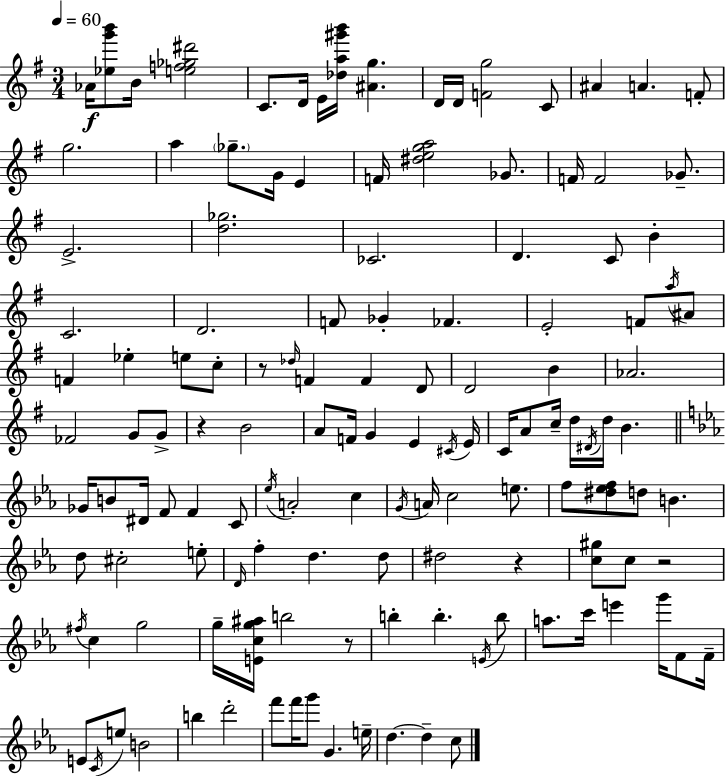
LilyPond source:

{
  \clef treble
  \numericTimeSignature
  \time 3/4
  \key g \major
  \tempo 4 = 60
  aes'16\f <ees'' g''' b'''>8 b'16 <e'' f'' ges'' dis'''>2 | c'8. d'16 e'16 <des'' a'' gis''' b'''>16 <ais' g''>4. | d'16 d'16 <f' g''>2 c'8 | ais'4 a'4. f'8-. | \break g''2. | a''4 \parenthesize ges''8.-- g'16 e'4 | f'16 <dis'' e'' g'' a''>2 ges'8. | f'16 f'2 ges'8.-- | \break e'2.-> | <d'' ges''>2. | ces'2. | d'4. c'8 b'4-. | \break c'2. | d'2. | f'8 ges'4-. fes'4. | e'2-. f'8 \acciaccatura { a''16 } ais'8 | \break f'4 ees''4-. e''8 c''8-. | r8 \grace { des''16 } f'4 f'4 d'8 | d'2 b'4 | aes'2. | \break fes'2 g'8 g'8-> | r4 b'2 | a'8 f'16 g'4 e'4 \acciaccatura { cis'16 } e'16 | c'16 a'8 c''16-- d''16 \acciaccatura { dis'16 } d''16 b'4. | \break \bar "||" \break \key c \minor ges'16 b'8 dis'16 f'8 f'4 c'8 | \acciaccatura { ees''16 } a'2-. c''4 | \acciaccatura { g'16 } a'16 c''2 e''8. | f''8 <dis'' ees'' f''>8 d''8 b'4. | \break d''8 cis''2-. e''8-. | \grace { d'16 } f''4-. d''4. d''8 | dis''2 r4 | <c'' gis''>8 c''8 r2 | \break \acciaccatura { fis''16 } c''4 g''2 | g''16-- <e' c'' g'' ais''>16 b''2 r8 | b''4-. b''4.-. \acciaccatura { e'16 } b''8 | a''8. c'''16 e'''4 g'''16 f'8 f'16-- | \break e'8 \acciaccatura { c'16 } e''8 b'2 | b''4 d'''2-. | f'''8 f'''16 g'''8 g'4. e''16-- | d''4.~ d''4-- c''8 | \break \bar "|."
}